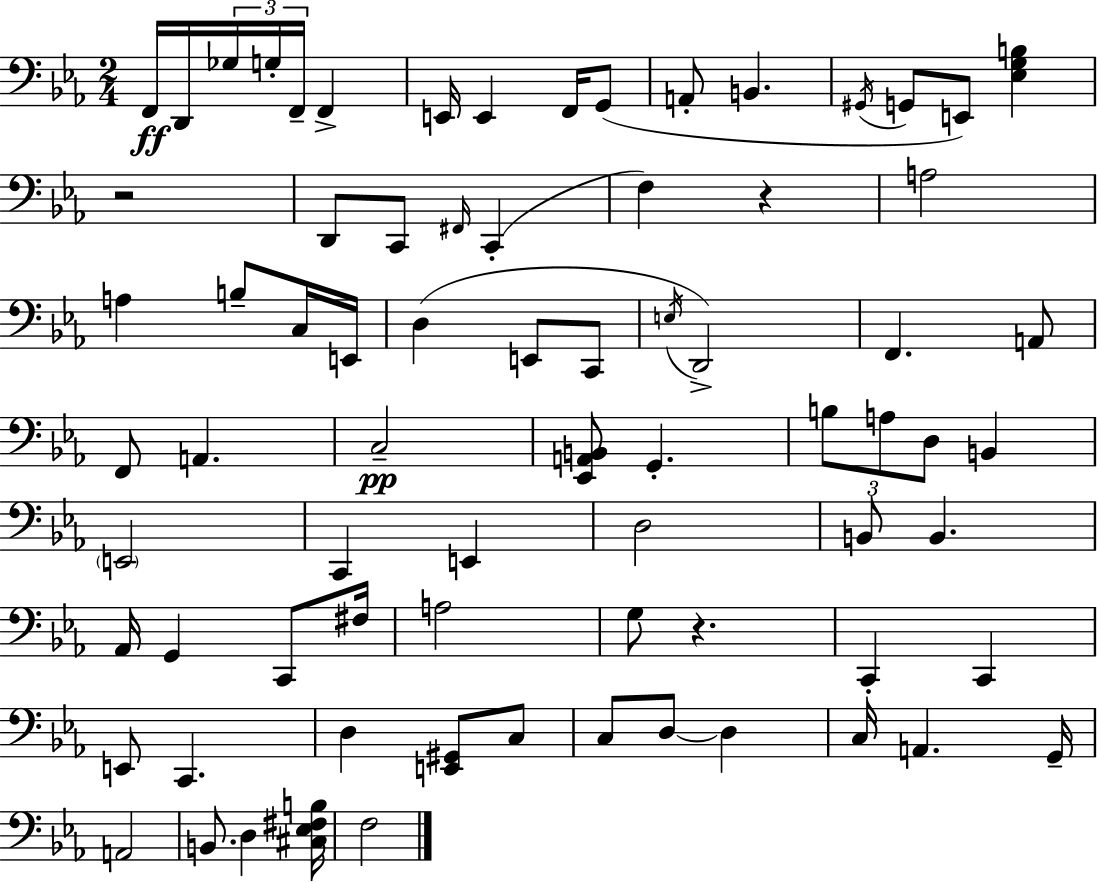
X:1
T:
M:2/4
L:1/8
K:Cm clef=bass
!ff!F,,/2 D,,/2 (3_G,/2 .=G,/2 !tenuto!F,,/2 !accent!F,,2 | =E,,/2 =E,,2 F,,/2 (G,, | .=A,, =B,,3 | {/^G,,/2} =G,, =E,,) [_E,=G,=B,]2 |
z4 | D,, C,, {^F,,/2} (.C,,2 | F,2) z2 | =A,4 |
=A,2 !tenuto!=B, C,/2 =E,,/2 | (D,2 =E,, C,, | {/=E,/2} !accent!D,,4) | F,,3 =A,, |
F,, =A,,3 | !pp!!tenuto!C,4 | [E,,=A,,=B,,] .G,,3 | (3=B, =A, D, =B,,2 |
=E,,4 | C,,2 =E,,2 | D,4 | =B,, =B,,3 |
A,,/2 G,,2 C,, ^F,/2 | =A,4 | G, z3 | .C,,2 C,,2 |
=E,, C,,3 | D,2 [=E,,^G,,] C, | C, D,- D,2 | C,/2 =A,,3 !tenuto!G,,/2 |
=A,,4 | =B,,3/2 D,2 [^C,E,^F,=B,]/2 | F,4 |]